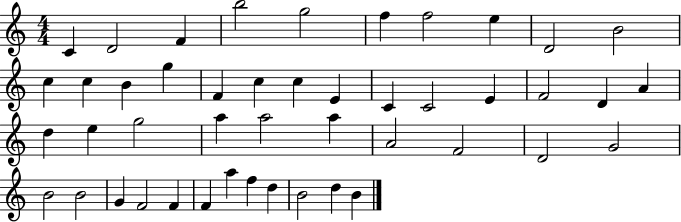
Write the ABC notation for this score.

X:1
T:
M:4/4
L:1/8
K:C
C2 D4 F2 | b4 g4 | f2 f4 e2 | D4 B4 |
c2 c2 B2 g2 | F2 c2 c2 E2 | C2 C4 E2 | F4 D2 A2 |
d2 e2 g4 | a2 a4 a2 | A4 F4 | D4 G4 |
B4 B4 | G2 F4 F2 | F2 a2 f2 d2 | B4 d2 B2 |]